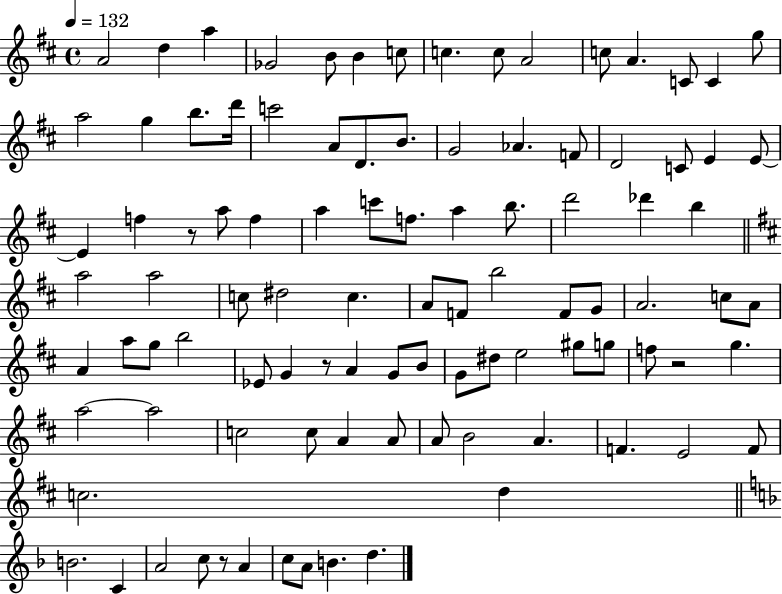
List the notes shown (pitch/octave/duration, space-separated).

A4/h D5/q A5/q Gb4/h B4/e B4/q C5/e C5/q. C5/e A4/h C5/e A4/q. C4/e C4/q G5/e A5/h G5/q B5/e. D6/s C6/h A4/e D4/e. B4/e. G4/h Ab4/q. F4/e D4/h C4/e E4/q E4/e E4/q F5/q R/e A5/e F5/q A5/q C6/e F5/e. A5/q B5/e. D6/h Db6/q B5/q A5/h A5/h C5/e D#5/h C5/q. A4/e F4/e B5/h F4/e G4/e A4/h. C5/e A4/e A4/q A5/e G5/e B5/h Eb4/e G4/q R/e A4/q G4/e B4/e G4/e D#5/e E5/h G#5/e G5/e F5/e R/h G5/q. A5/h A5/h C5/h C5/e A4/q A4/e A4/e B4/h A4/q. F4/q. E4/h F4/e C5/h. D5/q B4/h. C4/q A4/h C5/e R/e A4/q C5/e A4/e B4/q. D5/q.